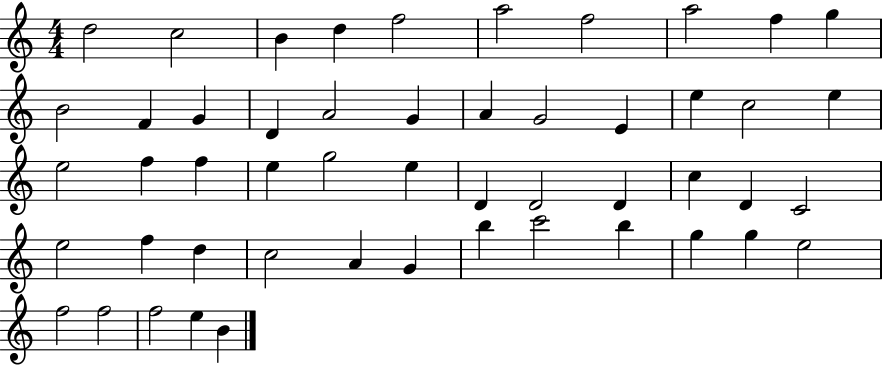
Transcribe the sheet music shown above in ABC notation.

X:1
T:
M:4/4
L:1/8
K:C
d4 c4 | B2 d2 f4 | a4 f4 | a4 f2 g2 |
B4 F2 G2 | D2 A4 G2 | A2 G4 E2 | e2 c4 e2 |
e4 f2 f2 | e2 g4 e2 | D2 D4 D2 | c2 D2 C4 |
e4 f2 d2 | c4 A2 G2 | b2 c'4 b2 | g2 g2 e4 |
f4 f4 | f4 e2 B2 |]